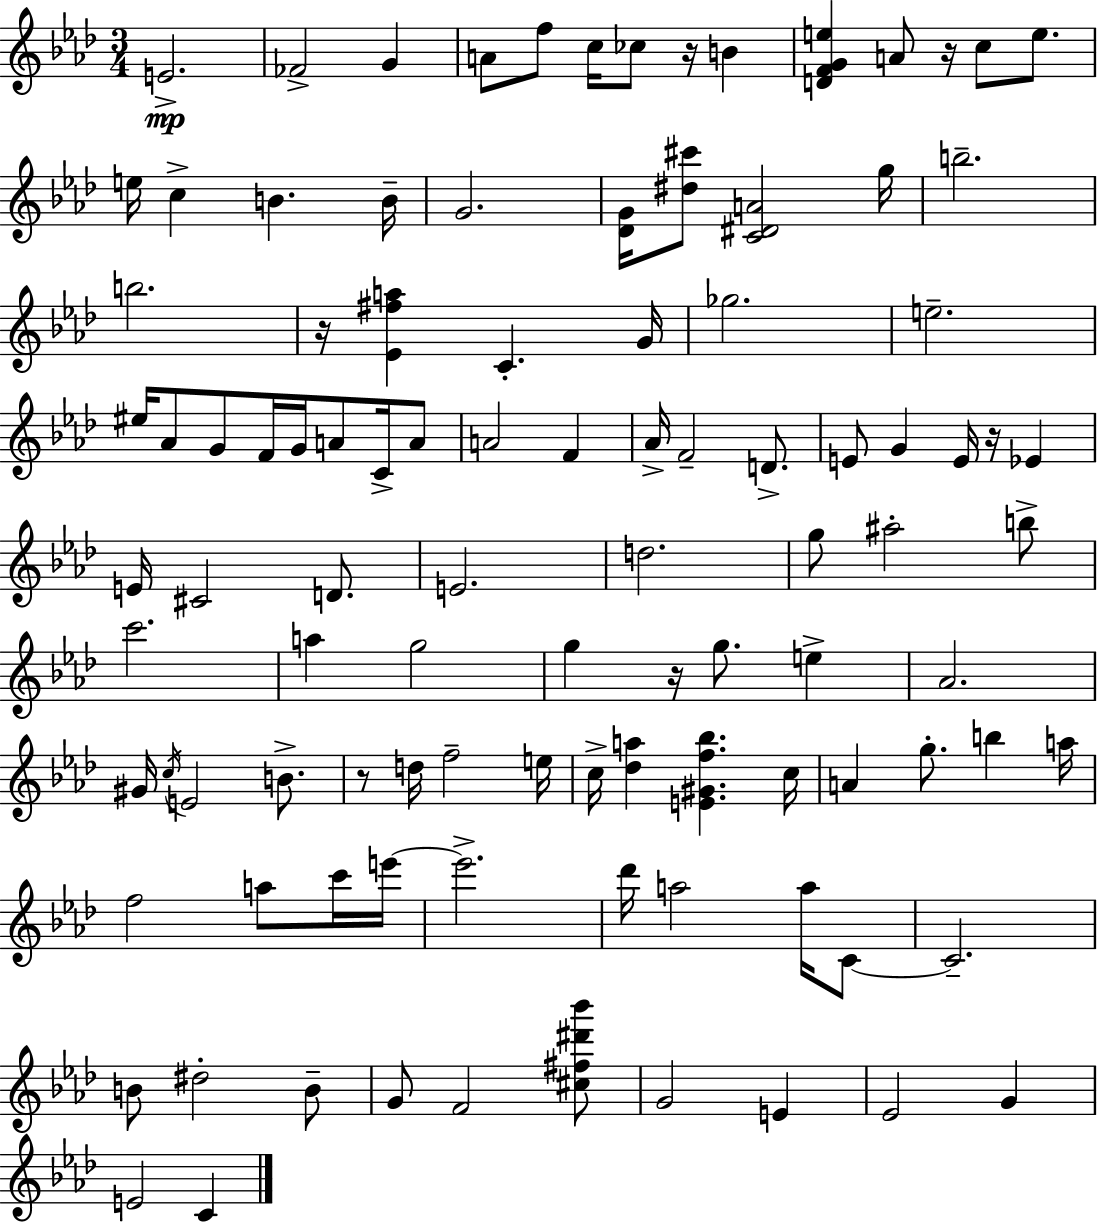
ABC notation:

X:1
T:
M:3/4
L:1/8
K:Fm
!mp!!accent!=E6 | !accent!_F4 G2 | =A f c/2 _c z/2 =B2 | [=DFG=e]2 =A z/2 c =e3/2 |
=e/2 !accent!c2 =B3 !tenuto!=B/2 | G6 | [DG]/2 [^d^c'] [=C^D=A]4 g/2 | !tenuto!=b6 |
=b6 | z/2 [E^f=a]2 .C3 G/2 | _g6 | !tenuto!=e6 |
^e/2 A G F/2 G/2 =A !accent!C/2 =A | =A4 F2 | !accent!A/2 !tenuto!F4 !accent!=D3/2 | =E G2 =E/2 z/2 _E2 |
=E/2 ^C4 =D3/2 | =E6 | =d6 | g .^a4 !accent!=b |
c'6 | =a2 g4 | g2 z/2 g3/2 !accent!=e2 | A6 |
^G/2 {/c/2} =E4 !accent!=B3/2 | z =d/2 !tenuto!f4 =e/2 | !accent!c/2 [d=a]2 [=E^Gfb]3 c/2 | =A2 .g3/2 =b2 =a/2 |
f4 =a c'/2 =e'/2- | !accent!=e'6 | d'/2 =a4 =a/2 C- | !tenuto!C6 |
=B .^d4 !tenuto!=B | G F4 [^c^f^d'b'] | G4 =E2 | E4 G2 |
=E4 C2 |]